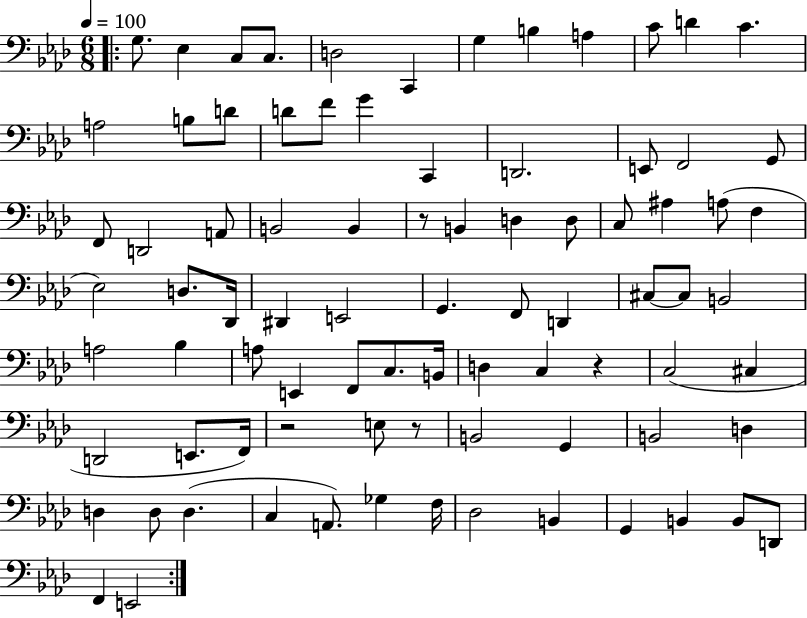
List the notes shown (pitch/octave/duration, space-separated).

G3/e. Eb3/q C3/e C3/e. D3/h C2/q G3/q B3/q A3/q C4/e D4/q C4/q. A3/h B3/e D4/e D4/e F4/e G4/q C2/q D2/h. E2/e F2/h G2/e F2/e D2/h A2/e B2/h B2/q R/e B2/q D3/q D3/e C3/e A#3/q A3/e F3/q Eb3/h D3/e. Db2/s D#2/q E2/h G2/q. F2/e D2/q C#3/e C#3/e B2/h A3/h Bb3/q A3/e E2/q F2/e C3/e. B2/s D3/q C3/q R/q C3/h C#3/q D2/h E2/e. F2/s R/h E3/e R/e B2/h G2/q B2/h D3/q D3/q D3/e D3/q. C3/q A2/e. Gb3/q F3/s Db3/h B2/q G2/q B2/q B2/e D2/e F2/q E2/h